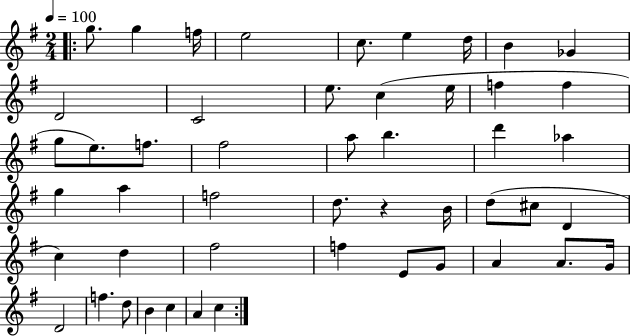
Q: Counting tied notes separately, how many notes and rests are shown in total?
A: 49